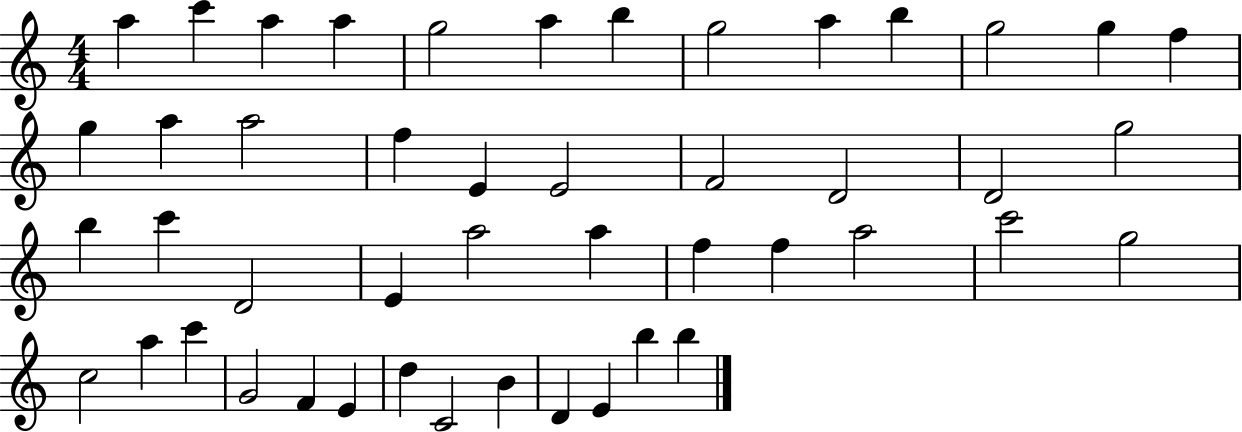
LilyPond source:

{
  \clef treble
  \numericTimeSignature
  \time 4/4
  \key c \major
  a''4 c'''4 a''4 a''4 | g''2 a''4 b''4 | g''2 a''4 b''4 | g''2 g''4 f''4 | \break g''4 a''4 a''2 | f''4 e'4 e'2 | f'2 d'2 | d'2 g''2 | \break b''4 c'''4 d'2 | e'4 a''2 a''4 | f''4 f''4 a''2 | c'''2 g''2 | \break c''2 a''4 c'''4 | g'2 f'4 e'4 | d''4 c'2 b'4 | d'4 e'4 b''4 b''4 | \break \bar "|."
}